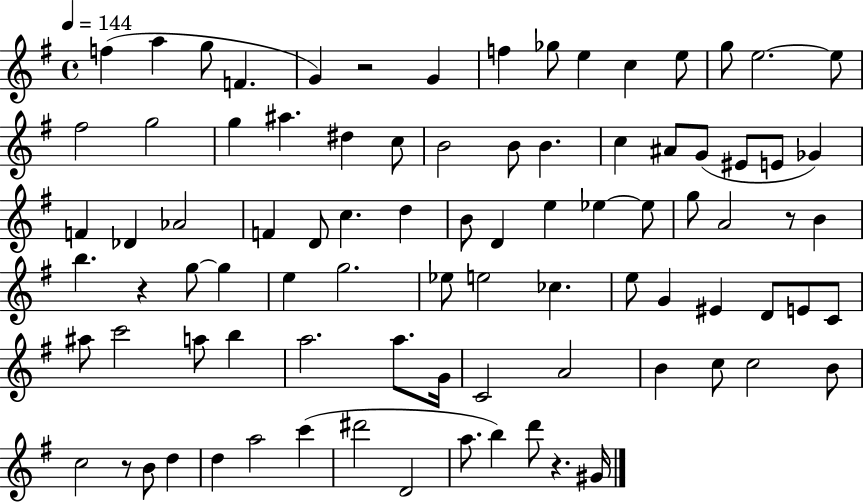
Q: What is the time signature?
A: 4/4